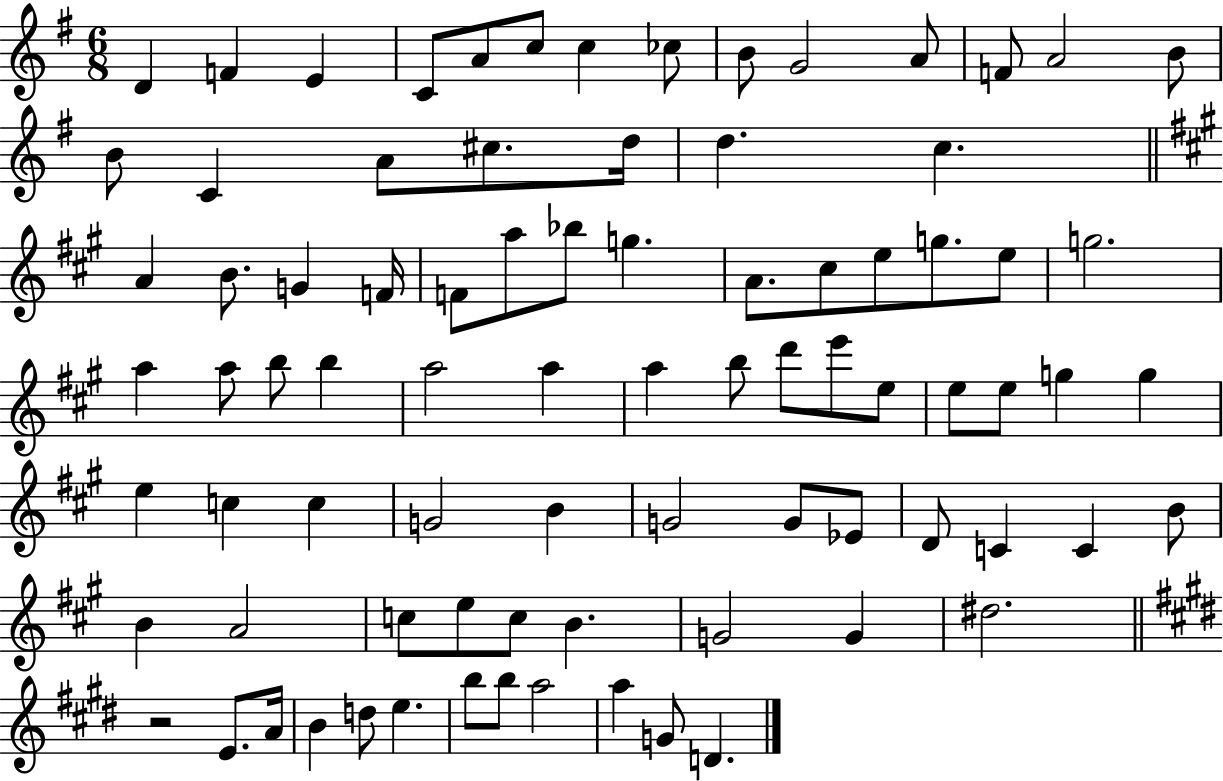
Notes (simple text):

D4/q F4/q E4/q C4/e A4/e C5/e C5/q Cb5/e B4/e G4/h A4/e F4/e A4/h B4/e B4/e C4/q A4/e C#5/e. D5/s D5/q. C5/q. A4/q B4/e. G4/q F4/s F4/e A5/e Bb5/e G5/q. A4/e. C#5/e E5/e G5/e. E5/e G5/h. A5/q A5/e B5/e B5/q A5/h A5/q A5/q B5/e D6/e E6/e E5/e E5/e E5/e G5/q G5/q E5/q C5/q C5/q G4/h B4/q G4/h G4/e Eb4/e D4/e C4/q C4/q B4/e B4/q A4/h C5/e E5/e C5/e B4/q. G4/h G4/q D#5/h. R/h E4/e. A4/s B4/q D5/e E5/q. B5/e B5/e A5/h A5/q G4/e D4/q.